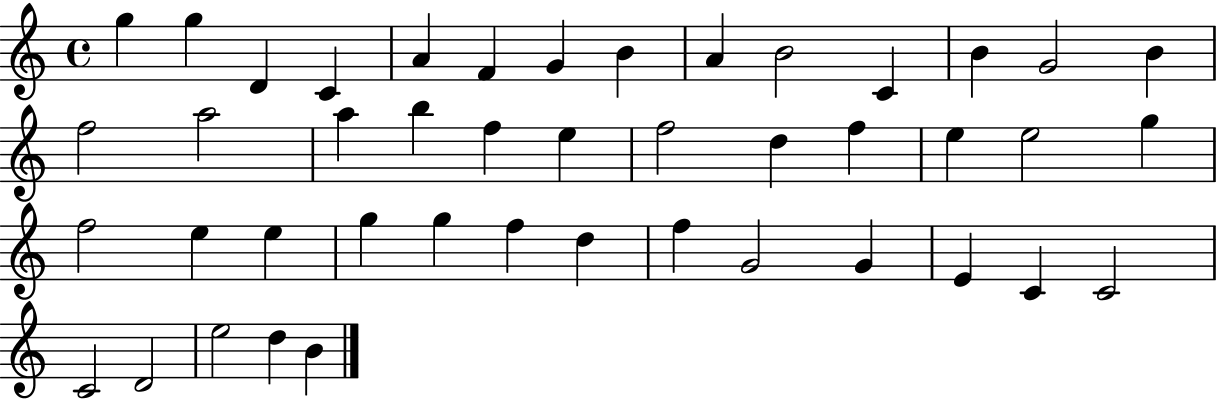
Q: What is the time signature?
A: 4/4